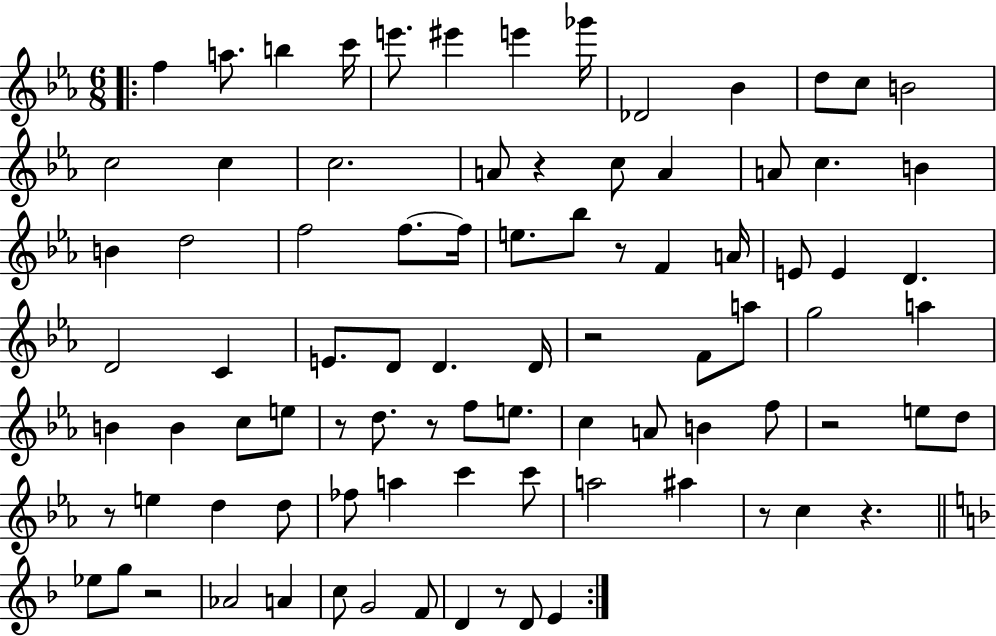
F5/q A5/e. B5/q C6/s E6/e. E#6/q E6/q Gb6/s Db4/h Bb4/q D5/e C5/e B4/h C5/h C5/q C5/h. A4/e R/q C5/e A4/q A4/e C5/q. B4/q B4/q D5/h F5/h F5/e. F5/s E5/e. Bb5/e R/e F4/q A4/s E4/e E4/q D4/q. D4/h C4/q E4/e. D4/e D4/q. D4/s R/h F4/e A5/e G5/h A5/q B4/q B4/q C5/e E5/e R/e D5/e. R/e F5/e E5/e. C5/q A4/e B4/q F5/e R/h E5/e D5/e R/e E5/q D5/q D5/e Fb5/e A5/q C6/q C6/e A5/h A#5/q R/e C5/q R/q. Eb5/e G5/e R/h Ab4/h A4/q C5/e G4/h F4/e D4/q R/e D4/e E4/q